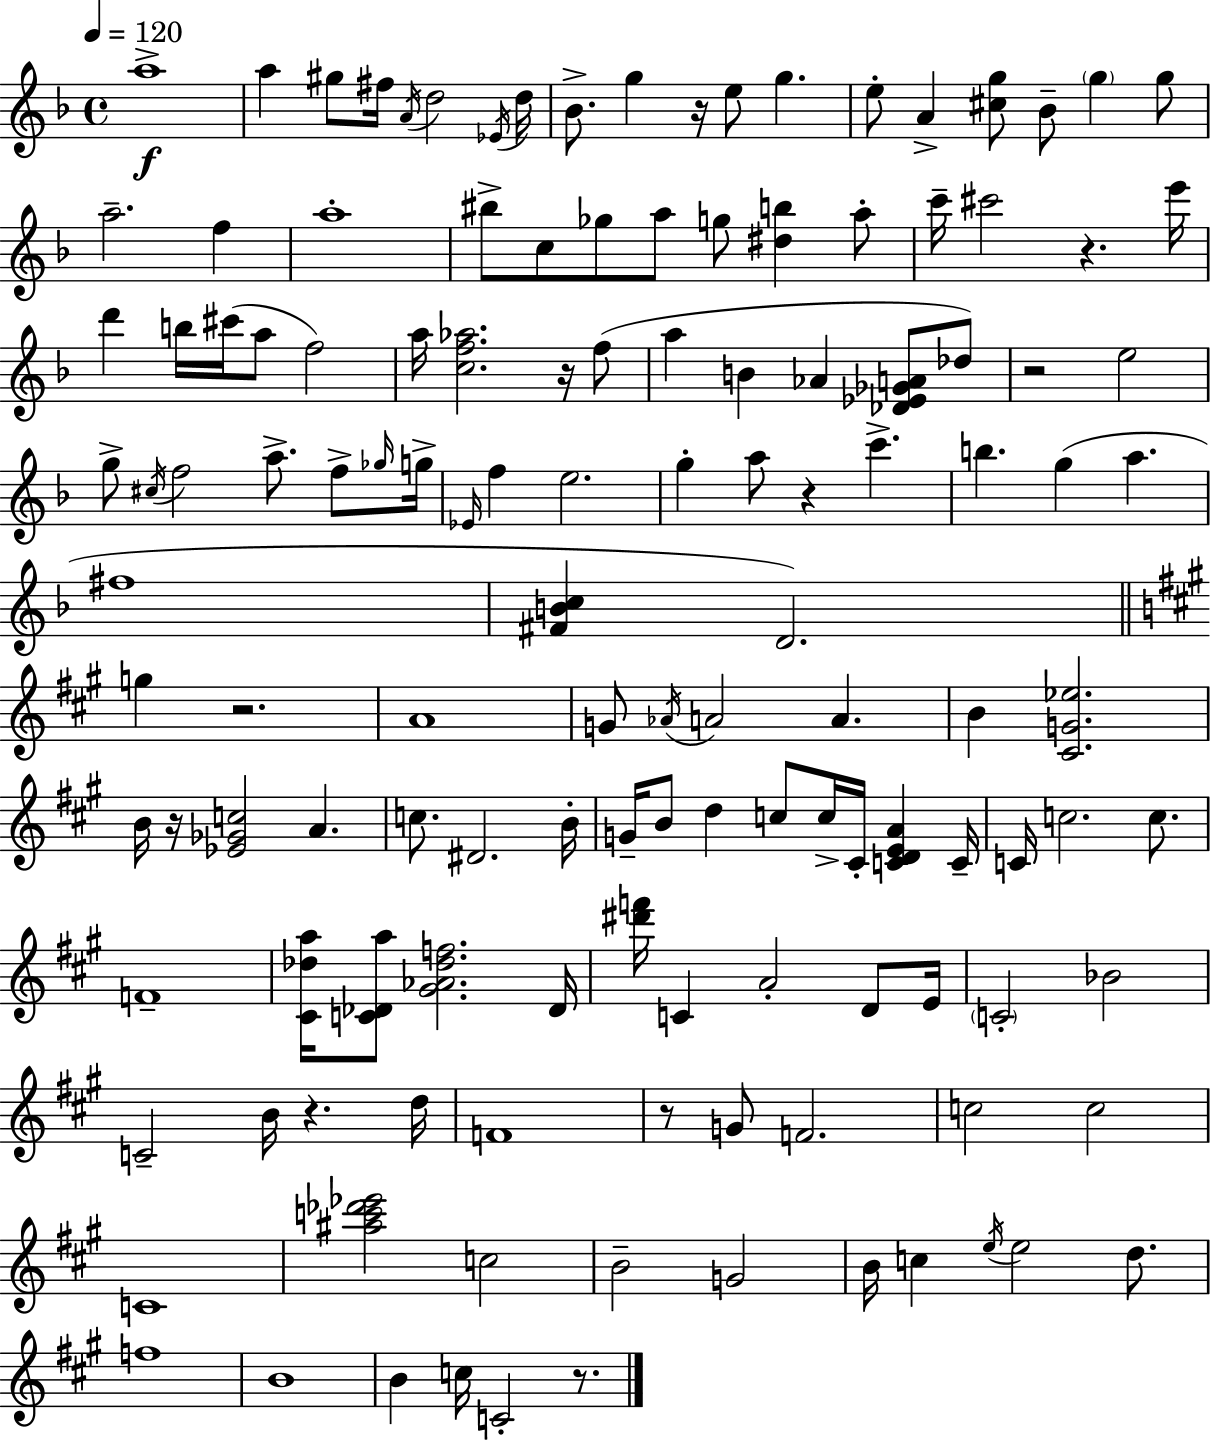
X:1
T:
M:C
L:1/8
Q:1/4=120
K:Dm
!f!!accent!a8 | a2 ^g ^f/2 {/A/2} d4 {/_E/2} d/2 | !accent!B3/2 g2 z/2 e g3 | .e !accent!A2 [^cg] !tenuto!B g2 g |
!tenuto!a6 f2 | .a8 | !accent!^b c _g a =g [^d=b]2 .a | !tenuto!c'/2 ^c'4 z3 e'/2 |
d'2 =b/2 (^c'/2 a f4) | a/2 [cf_a]6 z/2 (f | a2 =B2 _A2 [_D_E_G=A] _d) | z4 e4 |
!accent!g {/^c/2} f4 !accent!a3/2 !accent!f {_g/2} !accent!=g/2 | {_E/2} f2 =e6 | .g2 a z2 !accent!c'3 | =b3 (g2 a3 |
^f8 | [^F=Bc]2 D6) ||
K:A
=g2 z6 | A8 | =G {/_A/2} =A4 =A3 | B2 [C=G_e]6 |
B/2 z/2 [_E_G=c]4 A3 | =c3/2 ^D6 .B/2 | !tenuto!=G/2 B d2 =c !accent!=c/2 .^C/2 [=CDEA]2 !tenuto!=C/2 | =C/2 =c6 =c3/2 |
!tenuto!=F8 | [C_da]/2 [=C_Da] [G_A_d=f]6 _D/2 | [^d'=f']/2 =C2 .A4 =D E/2 | .=C4 _B4 |
!tenuto!=C4 B/2 z3 d/2 | =F8 | z =G =F6 | =c4 =c4 |
=C8 | [^a=c'_d'_e']4 =c4 | !tenuto!B4 =G4 | B/2 =c2 {/e/2} e4 d3/2 |
=f8 | B8 | B2 =c/2 .=C4 z3/2 |]